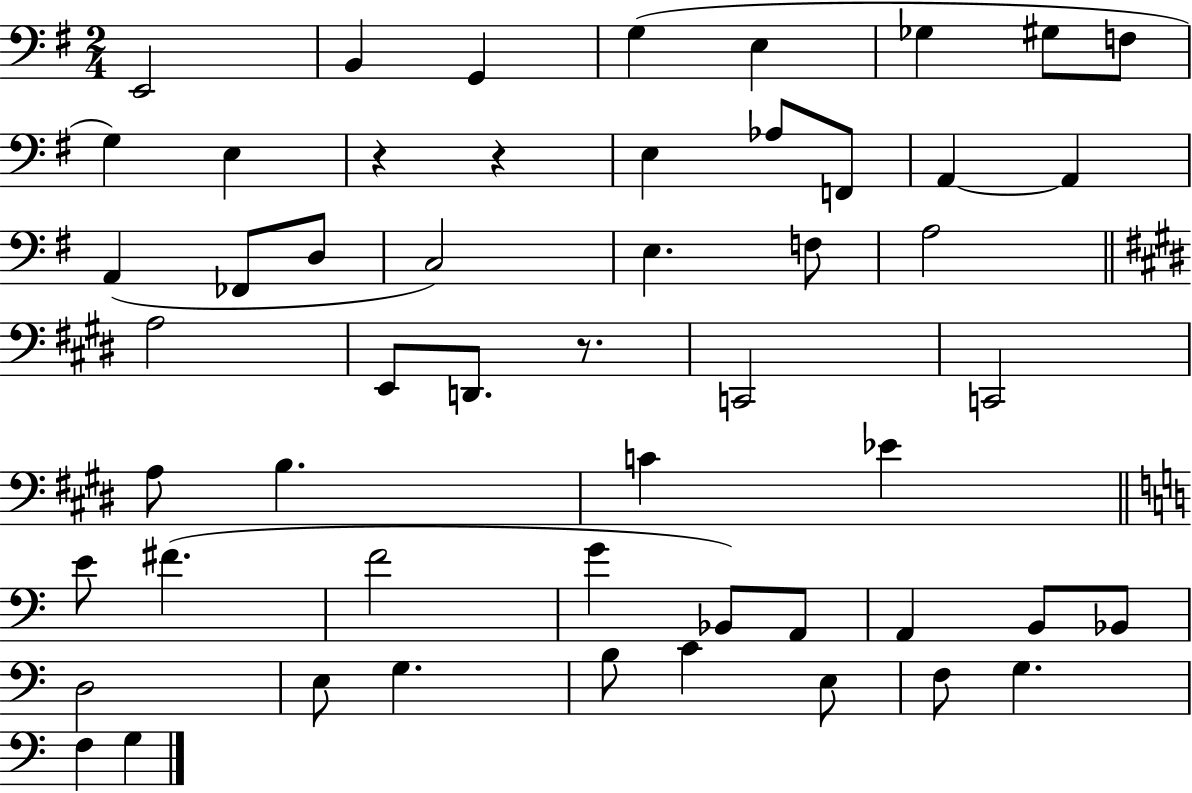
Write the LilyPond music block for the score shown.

{
  \clef bass
  \numericTimeSignature
  \time 2/4
  \key g \major
  e,2 | b,4 g,4 | g4( e4 | ges4 gis8 f8 | \break g4) e4 | r4 r4 | e4 aes8 f,8 | a,4~ a,4 | \break a,4( fes,8 d8 | c2) | e4. f8 | a2 | \break \bar "||" \break \key e \major a2 | e,8 d,8. r8. | c,2 | c,2 | \break a8 b4. | c'4 ees'4 | \bar "||" \break \key c \major e'8 fis'4.( | f'2 | g'4 bes,8) a,8 | a,4 b,8 bes,8 | \break d2 | e8 g4. | b8 c'4 e8 | f8 g4. | \break f4 g4 | \bar "|."
}